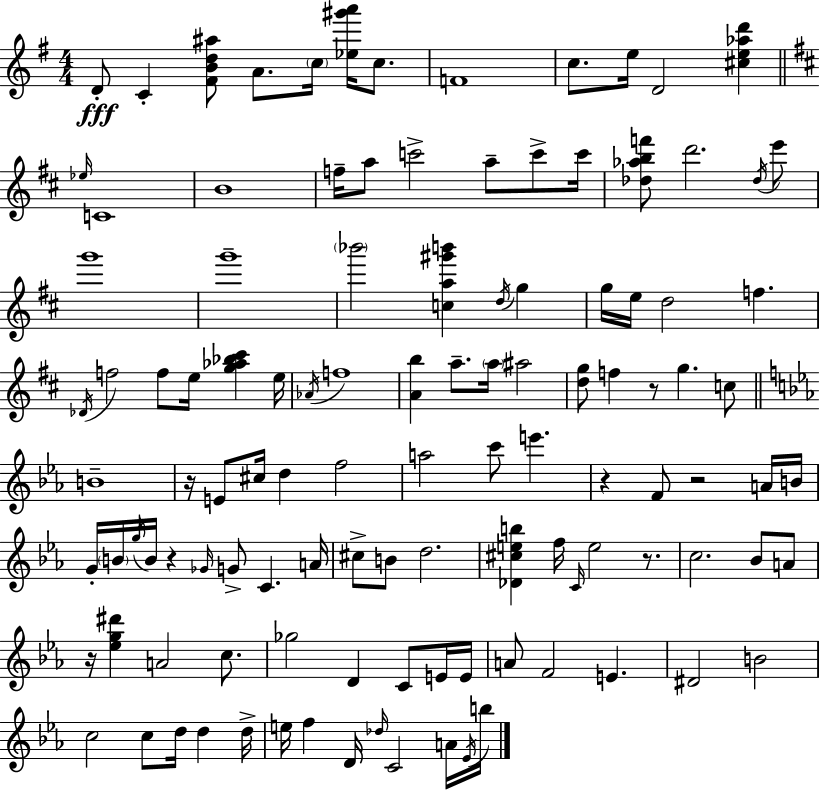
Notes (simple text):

D4/e C4/q [F#4,B4,D5,A#5]/e A4/e. C5/s [Eb5,G#6,A6]/s C5/e. F4/w C5/e. E5/s D4/h [C#5,E5,Ab5,D6]/q {Eb5/s} C4/w B4/w F5/s A5/e C6/h A5/e C6/e C6/s [Db5,Ab5,B5,F6]/e D6/h. {Db5/s} E6/e G6/w G6/w Bb6/h [C5,A5,G#6,B6]/q {D5/s} G5/q G5/s E5/s D5/h F5/q. {Db4/s} F5/h F5/e E5/s [G5,Ab5,Bb5,C#6]/q E5/s {Ab4/s} F5/w [A4,B5]/q A5/e. A5/s A#5/h [D5,G5]/e F5/q R/e G5/q. C5/e B4/w R/s E4/e C#5/s D5/q F5/h A5/h C6/e E6/q. R/q F4/e R/h A4/s B4/s G4/s B4/s {G5/s} B4/s R/q {Gb4/s} G4/e C4/q. A4/s C#5/e B4/e D5/h. [Db4,C#5,E5,B5]/q F5/s {C4/s} E5/h R/e. C5/h. Bb4/e A4/e R/s [Eb5,G5,D#6]/q A4/h C5/e. Gb5/h D4/q C4/e E4/s E4/s A4/e F4/h E4/q. D#4/h B4/h C5/h C5/e D5/s D5/q D5/s E5/s F5/q D4/s {Db5/s} C4/h A4/s {Eb4/s} B5/s